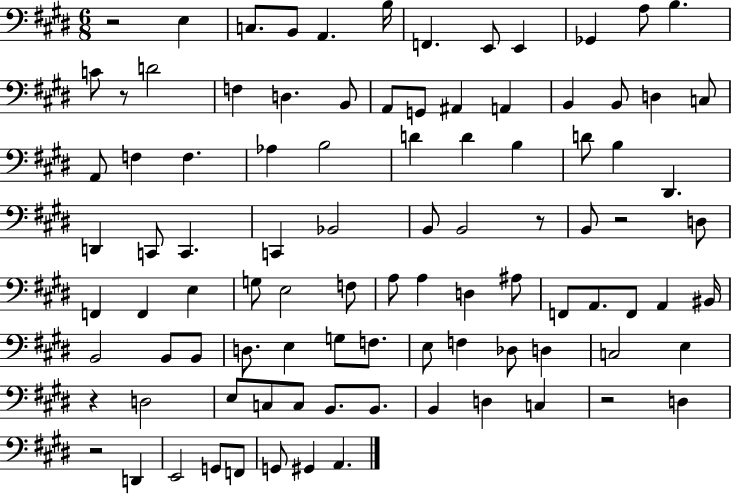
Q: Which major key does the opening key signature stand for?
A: E major